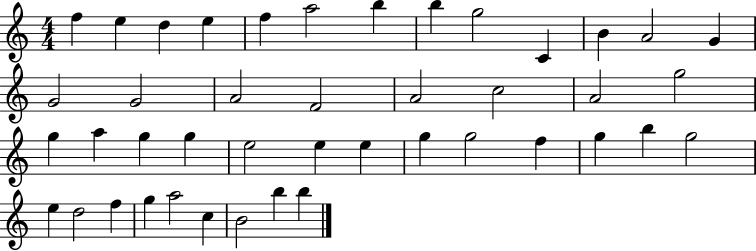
F5/q E5/q D5/q E5/q F5/q A5/h B5/q B5/q G5/h C4/q B4/q A4/h G4/q G4/h G4/h A4/h F4/h A4/h C5/h A4/h G5/h G5/q A5/q G5/q G5/q E5/h E5/q E5/q G5/q G5/h F5/q G5/q B5/q G5/h E5/q D5/h F5/q G5/q A5/h C5/q B4/h B5/q B5/q